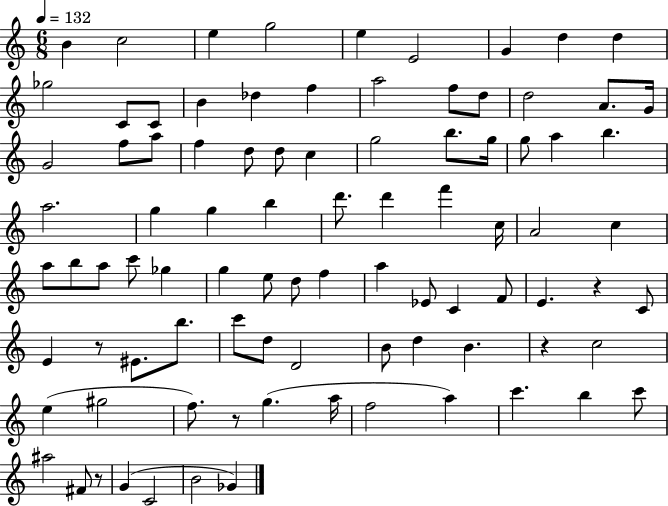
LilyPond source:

{
  \clef treble
  \numericTimeSignature
  \time 6/8
  \key c \major
  \tempo 4 = 132
  b'4 c''2 | e''4 g''2 | e''4 e'2 | g'4 d''4 d''4 | \break ges''2 c'8 c'8 | b'4 des''4 f''4 | a''2 f''8 d''8 | d''2 a'8. g'16 | \break g'2 f''8 a''8 | f''4 d''8 d''8 c''4 | g''2 b''8. g''16 | g''8 a''4 b''4. | \break a''2. | g''4 g''4 b''4 | d'''8. d'''4 f'''4 c''16 | a'2 c''4 | \break a''8 b''8 a''8 c'''8 ges''4 | g''4 e''8 d''8 f''4 | a''4 ees'8 c'4 f'8 | e'4. r4 c'8 | \break e'4 r8 eis'8. b''8. | c'''8 d''8 d'2 | b'8 d''4 b'4. | r4 c''2 | \break e''4( gis''2 | f''8.) r8 g''4.( a''16 | f''2 a''4) | c'''4. b''4 c'''8 | \break ais''2 fis'8 r8 | g'4( c'2 | b'2 ges'4) | \bar "|."
}